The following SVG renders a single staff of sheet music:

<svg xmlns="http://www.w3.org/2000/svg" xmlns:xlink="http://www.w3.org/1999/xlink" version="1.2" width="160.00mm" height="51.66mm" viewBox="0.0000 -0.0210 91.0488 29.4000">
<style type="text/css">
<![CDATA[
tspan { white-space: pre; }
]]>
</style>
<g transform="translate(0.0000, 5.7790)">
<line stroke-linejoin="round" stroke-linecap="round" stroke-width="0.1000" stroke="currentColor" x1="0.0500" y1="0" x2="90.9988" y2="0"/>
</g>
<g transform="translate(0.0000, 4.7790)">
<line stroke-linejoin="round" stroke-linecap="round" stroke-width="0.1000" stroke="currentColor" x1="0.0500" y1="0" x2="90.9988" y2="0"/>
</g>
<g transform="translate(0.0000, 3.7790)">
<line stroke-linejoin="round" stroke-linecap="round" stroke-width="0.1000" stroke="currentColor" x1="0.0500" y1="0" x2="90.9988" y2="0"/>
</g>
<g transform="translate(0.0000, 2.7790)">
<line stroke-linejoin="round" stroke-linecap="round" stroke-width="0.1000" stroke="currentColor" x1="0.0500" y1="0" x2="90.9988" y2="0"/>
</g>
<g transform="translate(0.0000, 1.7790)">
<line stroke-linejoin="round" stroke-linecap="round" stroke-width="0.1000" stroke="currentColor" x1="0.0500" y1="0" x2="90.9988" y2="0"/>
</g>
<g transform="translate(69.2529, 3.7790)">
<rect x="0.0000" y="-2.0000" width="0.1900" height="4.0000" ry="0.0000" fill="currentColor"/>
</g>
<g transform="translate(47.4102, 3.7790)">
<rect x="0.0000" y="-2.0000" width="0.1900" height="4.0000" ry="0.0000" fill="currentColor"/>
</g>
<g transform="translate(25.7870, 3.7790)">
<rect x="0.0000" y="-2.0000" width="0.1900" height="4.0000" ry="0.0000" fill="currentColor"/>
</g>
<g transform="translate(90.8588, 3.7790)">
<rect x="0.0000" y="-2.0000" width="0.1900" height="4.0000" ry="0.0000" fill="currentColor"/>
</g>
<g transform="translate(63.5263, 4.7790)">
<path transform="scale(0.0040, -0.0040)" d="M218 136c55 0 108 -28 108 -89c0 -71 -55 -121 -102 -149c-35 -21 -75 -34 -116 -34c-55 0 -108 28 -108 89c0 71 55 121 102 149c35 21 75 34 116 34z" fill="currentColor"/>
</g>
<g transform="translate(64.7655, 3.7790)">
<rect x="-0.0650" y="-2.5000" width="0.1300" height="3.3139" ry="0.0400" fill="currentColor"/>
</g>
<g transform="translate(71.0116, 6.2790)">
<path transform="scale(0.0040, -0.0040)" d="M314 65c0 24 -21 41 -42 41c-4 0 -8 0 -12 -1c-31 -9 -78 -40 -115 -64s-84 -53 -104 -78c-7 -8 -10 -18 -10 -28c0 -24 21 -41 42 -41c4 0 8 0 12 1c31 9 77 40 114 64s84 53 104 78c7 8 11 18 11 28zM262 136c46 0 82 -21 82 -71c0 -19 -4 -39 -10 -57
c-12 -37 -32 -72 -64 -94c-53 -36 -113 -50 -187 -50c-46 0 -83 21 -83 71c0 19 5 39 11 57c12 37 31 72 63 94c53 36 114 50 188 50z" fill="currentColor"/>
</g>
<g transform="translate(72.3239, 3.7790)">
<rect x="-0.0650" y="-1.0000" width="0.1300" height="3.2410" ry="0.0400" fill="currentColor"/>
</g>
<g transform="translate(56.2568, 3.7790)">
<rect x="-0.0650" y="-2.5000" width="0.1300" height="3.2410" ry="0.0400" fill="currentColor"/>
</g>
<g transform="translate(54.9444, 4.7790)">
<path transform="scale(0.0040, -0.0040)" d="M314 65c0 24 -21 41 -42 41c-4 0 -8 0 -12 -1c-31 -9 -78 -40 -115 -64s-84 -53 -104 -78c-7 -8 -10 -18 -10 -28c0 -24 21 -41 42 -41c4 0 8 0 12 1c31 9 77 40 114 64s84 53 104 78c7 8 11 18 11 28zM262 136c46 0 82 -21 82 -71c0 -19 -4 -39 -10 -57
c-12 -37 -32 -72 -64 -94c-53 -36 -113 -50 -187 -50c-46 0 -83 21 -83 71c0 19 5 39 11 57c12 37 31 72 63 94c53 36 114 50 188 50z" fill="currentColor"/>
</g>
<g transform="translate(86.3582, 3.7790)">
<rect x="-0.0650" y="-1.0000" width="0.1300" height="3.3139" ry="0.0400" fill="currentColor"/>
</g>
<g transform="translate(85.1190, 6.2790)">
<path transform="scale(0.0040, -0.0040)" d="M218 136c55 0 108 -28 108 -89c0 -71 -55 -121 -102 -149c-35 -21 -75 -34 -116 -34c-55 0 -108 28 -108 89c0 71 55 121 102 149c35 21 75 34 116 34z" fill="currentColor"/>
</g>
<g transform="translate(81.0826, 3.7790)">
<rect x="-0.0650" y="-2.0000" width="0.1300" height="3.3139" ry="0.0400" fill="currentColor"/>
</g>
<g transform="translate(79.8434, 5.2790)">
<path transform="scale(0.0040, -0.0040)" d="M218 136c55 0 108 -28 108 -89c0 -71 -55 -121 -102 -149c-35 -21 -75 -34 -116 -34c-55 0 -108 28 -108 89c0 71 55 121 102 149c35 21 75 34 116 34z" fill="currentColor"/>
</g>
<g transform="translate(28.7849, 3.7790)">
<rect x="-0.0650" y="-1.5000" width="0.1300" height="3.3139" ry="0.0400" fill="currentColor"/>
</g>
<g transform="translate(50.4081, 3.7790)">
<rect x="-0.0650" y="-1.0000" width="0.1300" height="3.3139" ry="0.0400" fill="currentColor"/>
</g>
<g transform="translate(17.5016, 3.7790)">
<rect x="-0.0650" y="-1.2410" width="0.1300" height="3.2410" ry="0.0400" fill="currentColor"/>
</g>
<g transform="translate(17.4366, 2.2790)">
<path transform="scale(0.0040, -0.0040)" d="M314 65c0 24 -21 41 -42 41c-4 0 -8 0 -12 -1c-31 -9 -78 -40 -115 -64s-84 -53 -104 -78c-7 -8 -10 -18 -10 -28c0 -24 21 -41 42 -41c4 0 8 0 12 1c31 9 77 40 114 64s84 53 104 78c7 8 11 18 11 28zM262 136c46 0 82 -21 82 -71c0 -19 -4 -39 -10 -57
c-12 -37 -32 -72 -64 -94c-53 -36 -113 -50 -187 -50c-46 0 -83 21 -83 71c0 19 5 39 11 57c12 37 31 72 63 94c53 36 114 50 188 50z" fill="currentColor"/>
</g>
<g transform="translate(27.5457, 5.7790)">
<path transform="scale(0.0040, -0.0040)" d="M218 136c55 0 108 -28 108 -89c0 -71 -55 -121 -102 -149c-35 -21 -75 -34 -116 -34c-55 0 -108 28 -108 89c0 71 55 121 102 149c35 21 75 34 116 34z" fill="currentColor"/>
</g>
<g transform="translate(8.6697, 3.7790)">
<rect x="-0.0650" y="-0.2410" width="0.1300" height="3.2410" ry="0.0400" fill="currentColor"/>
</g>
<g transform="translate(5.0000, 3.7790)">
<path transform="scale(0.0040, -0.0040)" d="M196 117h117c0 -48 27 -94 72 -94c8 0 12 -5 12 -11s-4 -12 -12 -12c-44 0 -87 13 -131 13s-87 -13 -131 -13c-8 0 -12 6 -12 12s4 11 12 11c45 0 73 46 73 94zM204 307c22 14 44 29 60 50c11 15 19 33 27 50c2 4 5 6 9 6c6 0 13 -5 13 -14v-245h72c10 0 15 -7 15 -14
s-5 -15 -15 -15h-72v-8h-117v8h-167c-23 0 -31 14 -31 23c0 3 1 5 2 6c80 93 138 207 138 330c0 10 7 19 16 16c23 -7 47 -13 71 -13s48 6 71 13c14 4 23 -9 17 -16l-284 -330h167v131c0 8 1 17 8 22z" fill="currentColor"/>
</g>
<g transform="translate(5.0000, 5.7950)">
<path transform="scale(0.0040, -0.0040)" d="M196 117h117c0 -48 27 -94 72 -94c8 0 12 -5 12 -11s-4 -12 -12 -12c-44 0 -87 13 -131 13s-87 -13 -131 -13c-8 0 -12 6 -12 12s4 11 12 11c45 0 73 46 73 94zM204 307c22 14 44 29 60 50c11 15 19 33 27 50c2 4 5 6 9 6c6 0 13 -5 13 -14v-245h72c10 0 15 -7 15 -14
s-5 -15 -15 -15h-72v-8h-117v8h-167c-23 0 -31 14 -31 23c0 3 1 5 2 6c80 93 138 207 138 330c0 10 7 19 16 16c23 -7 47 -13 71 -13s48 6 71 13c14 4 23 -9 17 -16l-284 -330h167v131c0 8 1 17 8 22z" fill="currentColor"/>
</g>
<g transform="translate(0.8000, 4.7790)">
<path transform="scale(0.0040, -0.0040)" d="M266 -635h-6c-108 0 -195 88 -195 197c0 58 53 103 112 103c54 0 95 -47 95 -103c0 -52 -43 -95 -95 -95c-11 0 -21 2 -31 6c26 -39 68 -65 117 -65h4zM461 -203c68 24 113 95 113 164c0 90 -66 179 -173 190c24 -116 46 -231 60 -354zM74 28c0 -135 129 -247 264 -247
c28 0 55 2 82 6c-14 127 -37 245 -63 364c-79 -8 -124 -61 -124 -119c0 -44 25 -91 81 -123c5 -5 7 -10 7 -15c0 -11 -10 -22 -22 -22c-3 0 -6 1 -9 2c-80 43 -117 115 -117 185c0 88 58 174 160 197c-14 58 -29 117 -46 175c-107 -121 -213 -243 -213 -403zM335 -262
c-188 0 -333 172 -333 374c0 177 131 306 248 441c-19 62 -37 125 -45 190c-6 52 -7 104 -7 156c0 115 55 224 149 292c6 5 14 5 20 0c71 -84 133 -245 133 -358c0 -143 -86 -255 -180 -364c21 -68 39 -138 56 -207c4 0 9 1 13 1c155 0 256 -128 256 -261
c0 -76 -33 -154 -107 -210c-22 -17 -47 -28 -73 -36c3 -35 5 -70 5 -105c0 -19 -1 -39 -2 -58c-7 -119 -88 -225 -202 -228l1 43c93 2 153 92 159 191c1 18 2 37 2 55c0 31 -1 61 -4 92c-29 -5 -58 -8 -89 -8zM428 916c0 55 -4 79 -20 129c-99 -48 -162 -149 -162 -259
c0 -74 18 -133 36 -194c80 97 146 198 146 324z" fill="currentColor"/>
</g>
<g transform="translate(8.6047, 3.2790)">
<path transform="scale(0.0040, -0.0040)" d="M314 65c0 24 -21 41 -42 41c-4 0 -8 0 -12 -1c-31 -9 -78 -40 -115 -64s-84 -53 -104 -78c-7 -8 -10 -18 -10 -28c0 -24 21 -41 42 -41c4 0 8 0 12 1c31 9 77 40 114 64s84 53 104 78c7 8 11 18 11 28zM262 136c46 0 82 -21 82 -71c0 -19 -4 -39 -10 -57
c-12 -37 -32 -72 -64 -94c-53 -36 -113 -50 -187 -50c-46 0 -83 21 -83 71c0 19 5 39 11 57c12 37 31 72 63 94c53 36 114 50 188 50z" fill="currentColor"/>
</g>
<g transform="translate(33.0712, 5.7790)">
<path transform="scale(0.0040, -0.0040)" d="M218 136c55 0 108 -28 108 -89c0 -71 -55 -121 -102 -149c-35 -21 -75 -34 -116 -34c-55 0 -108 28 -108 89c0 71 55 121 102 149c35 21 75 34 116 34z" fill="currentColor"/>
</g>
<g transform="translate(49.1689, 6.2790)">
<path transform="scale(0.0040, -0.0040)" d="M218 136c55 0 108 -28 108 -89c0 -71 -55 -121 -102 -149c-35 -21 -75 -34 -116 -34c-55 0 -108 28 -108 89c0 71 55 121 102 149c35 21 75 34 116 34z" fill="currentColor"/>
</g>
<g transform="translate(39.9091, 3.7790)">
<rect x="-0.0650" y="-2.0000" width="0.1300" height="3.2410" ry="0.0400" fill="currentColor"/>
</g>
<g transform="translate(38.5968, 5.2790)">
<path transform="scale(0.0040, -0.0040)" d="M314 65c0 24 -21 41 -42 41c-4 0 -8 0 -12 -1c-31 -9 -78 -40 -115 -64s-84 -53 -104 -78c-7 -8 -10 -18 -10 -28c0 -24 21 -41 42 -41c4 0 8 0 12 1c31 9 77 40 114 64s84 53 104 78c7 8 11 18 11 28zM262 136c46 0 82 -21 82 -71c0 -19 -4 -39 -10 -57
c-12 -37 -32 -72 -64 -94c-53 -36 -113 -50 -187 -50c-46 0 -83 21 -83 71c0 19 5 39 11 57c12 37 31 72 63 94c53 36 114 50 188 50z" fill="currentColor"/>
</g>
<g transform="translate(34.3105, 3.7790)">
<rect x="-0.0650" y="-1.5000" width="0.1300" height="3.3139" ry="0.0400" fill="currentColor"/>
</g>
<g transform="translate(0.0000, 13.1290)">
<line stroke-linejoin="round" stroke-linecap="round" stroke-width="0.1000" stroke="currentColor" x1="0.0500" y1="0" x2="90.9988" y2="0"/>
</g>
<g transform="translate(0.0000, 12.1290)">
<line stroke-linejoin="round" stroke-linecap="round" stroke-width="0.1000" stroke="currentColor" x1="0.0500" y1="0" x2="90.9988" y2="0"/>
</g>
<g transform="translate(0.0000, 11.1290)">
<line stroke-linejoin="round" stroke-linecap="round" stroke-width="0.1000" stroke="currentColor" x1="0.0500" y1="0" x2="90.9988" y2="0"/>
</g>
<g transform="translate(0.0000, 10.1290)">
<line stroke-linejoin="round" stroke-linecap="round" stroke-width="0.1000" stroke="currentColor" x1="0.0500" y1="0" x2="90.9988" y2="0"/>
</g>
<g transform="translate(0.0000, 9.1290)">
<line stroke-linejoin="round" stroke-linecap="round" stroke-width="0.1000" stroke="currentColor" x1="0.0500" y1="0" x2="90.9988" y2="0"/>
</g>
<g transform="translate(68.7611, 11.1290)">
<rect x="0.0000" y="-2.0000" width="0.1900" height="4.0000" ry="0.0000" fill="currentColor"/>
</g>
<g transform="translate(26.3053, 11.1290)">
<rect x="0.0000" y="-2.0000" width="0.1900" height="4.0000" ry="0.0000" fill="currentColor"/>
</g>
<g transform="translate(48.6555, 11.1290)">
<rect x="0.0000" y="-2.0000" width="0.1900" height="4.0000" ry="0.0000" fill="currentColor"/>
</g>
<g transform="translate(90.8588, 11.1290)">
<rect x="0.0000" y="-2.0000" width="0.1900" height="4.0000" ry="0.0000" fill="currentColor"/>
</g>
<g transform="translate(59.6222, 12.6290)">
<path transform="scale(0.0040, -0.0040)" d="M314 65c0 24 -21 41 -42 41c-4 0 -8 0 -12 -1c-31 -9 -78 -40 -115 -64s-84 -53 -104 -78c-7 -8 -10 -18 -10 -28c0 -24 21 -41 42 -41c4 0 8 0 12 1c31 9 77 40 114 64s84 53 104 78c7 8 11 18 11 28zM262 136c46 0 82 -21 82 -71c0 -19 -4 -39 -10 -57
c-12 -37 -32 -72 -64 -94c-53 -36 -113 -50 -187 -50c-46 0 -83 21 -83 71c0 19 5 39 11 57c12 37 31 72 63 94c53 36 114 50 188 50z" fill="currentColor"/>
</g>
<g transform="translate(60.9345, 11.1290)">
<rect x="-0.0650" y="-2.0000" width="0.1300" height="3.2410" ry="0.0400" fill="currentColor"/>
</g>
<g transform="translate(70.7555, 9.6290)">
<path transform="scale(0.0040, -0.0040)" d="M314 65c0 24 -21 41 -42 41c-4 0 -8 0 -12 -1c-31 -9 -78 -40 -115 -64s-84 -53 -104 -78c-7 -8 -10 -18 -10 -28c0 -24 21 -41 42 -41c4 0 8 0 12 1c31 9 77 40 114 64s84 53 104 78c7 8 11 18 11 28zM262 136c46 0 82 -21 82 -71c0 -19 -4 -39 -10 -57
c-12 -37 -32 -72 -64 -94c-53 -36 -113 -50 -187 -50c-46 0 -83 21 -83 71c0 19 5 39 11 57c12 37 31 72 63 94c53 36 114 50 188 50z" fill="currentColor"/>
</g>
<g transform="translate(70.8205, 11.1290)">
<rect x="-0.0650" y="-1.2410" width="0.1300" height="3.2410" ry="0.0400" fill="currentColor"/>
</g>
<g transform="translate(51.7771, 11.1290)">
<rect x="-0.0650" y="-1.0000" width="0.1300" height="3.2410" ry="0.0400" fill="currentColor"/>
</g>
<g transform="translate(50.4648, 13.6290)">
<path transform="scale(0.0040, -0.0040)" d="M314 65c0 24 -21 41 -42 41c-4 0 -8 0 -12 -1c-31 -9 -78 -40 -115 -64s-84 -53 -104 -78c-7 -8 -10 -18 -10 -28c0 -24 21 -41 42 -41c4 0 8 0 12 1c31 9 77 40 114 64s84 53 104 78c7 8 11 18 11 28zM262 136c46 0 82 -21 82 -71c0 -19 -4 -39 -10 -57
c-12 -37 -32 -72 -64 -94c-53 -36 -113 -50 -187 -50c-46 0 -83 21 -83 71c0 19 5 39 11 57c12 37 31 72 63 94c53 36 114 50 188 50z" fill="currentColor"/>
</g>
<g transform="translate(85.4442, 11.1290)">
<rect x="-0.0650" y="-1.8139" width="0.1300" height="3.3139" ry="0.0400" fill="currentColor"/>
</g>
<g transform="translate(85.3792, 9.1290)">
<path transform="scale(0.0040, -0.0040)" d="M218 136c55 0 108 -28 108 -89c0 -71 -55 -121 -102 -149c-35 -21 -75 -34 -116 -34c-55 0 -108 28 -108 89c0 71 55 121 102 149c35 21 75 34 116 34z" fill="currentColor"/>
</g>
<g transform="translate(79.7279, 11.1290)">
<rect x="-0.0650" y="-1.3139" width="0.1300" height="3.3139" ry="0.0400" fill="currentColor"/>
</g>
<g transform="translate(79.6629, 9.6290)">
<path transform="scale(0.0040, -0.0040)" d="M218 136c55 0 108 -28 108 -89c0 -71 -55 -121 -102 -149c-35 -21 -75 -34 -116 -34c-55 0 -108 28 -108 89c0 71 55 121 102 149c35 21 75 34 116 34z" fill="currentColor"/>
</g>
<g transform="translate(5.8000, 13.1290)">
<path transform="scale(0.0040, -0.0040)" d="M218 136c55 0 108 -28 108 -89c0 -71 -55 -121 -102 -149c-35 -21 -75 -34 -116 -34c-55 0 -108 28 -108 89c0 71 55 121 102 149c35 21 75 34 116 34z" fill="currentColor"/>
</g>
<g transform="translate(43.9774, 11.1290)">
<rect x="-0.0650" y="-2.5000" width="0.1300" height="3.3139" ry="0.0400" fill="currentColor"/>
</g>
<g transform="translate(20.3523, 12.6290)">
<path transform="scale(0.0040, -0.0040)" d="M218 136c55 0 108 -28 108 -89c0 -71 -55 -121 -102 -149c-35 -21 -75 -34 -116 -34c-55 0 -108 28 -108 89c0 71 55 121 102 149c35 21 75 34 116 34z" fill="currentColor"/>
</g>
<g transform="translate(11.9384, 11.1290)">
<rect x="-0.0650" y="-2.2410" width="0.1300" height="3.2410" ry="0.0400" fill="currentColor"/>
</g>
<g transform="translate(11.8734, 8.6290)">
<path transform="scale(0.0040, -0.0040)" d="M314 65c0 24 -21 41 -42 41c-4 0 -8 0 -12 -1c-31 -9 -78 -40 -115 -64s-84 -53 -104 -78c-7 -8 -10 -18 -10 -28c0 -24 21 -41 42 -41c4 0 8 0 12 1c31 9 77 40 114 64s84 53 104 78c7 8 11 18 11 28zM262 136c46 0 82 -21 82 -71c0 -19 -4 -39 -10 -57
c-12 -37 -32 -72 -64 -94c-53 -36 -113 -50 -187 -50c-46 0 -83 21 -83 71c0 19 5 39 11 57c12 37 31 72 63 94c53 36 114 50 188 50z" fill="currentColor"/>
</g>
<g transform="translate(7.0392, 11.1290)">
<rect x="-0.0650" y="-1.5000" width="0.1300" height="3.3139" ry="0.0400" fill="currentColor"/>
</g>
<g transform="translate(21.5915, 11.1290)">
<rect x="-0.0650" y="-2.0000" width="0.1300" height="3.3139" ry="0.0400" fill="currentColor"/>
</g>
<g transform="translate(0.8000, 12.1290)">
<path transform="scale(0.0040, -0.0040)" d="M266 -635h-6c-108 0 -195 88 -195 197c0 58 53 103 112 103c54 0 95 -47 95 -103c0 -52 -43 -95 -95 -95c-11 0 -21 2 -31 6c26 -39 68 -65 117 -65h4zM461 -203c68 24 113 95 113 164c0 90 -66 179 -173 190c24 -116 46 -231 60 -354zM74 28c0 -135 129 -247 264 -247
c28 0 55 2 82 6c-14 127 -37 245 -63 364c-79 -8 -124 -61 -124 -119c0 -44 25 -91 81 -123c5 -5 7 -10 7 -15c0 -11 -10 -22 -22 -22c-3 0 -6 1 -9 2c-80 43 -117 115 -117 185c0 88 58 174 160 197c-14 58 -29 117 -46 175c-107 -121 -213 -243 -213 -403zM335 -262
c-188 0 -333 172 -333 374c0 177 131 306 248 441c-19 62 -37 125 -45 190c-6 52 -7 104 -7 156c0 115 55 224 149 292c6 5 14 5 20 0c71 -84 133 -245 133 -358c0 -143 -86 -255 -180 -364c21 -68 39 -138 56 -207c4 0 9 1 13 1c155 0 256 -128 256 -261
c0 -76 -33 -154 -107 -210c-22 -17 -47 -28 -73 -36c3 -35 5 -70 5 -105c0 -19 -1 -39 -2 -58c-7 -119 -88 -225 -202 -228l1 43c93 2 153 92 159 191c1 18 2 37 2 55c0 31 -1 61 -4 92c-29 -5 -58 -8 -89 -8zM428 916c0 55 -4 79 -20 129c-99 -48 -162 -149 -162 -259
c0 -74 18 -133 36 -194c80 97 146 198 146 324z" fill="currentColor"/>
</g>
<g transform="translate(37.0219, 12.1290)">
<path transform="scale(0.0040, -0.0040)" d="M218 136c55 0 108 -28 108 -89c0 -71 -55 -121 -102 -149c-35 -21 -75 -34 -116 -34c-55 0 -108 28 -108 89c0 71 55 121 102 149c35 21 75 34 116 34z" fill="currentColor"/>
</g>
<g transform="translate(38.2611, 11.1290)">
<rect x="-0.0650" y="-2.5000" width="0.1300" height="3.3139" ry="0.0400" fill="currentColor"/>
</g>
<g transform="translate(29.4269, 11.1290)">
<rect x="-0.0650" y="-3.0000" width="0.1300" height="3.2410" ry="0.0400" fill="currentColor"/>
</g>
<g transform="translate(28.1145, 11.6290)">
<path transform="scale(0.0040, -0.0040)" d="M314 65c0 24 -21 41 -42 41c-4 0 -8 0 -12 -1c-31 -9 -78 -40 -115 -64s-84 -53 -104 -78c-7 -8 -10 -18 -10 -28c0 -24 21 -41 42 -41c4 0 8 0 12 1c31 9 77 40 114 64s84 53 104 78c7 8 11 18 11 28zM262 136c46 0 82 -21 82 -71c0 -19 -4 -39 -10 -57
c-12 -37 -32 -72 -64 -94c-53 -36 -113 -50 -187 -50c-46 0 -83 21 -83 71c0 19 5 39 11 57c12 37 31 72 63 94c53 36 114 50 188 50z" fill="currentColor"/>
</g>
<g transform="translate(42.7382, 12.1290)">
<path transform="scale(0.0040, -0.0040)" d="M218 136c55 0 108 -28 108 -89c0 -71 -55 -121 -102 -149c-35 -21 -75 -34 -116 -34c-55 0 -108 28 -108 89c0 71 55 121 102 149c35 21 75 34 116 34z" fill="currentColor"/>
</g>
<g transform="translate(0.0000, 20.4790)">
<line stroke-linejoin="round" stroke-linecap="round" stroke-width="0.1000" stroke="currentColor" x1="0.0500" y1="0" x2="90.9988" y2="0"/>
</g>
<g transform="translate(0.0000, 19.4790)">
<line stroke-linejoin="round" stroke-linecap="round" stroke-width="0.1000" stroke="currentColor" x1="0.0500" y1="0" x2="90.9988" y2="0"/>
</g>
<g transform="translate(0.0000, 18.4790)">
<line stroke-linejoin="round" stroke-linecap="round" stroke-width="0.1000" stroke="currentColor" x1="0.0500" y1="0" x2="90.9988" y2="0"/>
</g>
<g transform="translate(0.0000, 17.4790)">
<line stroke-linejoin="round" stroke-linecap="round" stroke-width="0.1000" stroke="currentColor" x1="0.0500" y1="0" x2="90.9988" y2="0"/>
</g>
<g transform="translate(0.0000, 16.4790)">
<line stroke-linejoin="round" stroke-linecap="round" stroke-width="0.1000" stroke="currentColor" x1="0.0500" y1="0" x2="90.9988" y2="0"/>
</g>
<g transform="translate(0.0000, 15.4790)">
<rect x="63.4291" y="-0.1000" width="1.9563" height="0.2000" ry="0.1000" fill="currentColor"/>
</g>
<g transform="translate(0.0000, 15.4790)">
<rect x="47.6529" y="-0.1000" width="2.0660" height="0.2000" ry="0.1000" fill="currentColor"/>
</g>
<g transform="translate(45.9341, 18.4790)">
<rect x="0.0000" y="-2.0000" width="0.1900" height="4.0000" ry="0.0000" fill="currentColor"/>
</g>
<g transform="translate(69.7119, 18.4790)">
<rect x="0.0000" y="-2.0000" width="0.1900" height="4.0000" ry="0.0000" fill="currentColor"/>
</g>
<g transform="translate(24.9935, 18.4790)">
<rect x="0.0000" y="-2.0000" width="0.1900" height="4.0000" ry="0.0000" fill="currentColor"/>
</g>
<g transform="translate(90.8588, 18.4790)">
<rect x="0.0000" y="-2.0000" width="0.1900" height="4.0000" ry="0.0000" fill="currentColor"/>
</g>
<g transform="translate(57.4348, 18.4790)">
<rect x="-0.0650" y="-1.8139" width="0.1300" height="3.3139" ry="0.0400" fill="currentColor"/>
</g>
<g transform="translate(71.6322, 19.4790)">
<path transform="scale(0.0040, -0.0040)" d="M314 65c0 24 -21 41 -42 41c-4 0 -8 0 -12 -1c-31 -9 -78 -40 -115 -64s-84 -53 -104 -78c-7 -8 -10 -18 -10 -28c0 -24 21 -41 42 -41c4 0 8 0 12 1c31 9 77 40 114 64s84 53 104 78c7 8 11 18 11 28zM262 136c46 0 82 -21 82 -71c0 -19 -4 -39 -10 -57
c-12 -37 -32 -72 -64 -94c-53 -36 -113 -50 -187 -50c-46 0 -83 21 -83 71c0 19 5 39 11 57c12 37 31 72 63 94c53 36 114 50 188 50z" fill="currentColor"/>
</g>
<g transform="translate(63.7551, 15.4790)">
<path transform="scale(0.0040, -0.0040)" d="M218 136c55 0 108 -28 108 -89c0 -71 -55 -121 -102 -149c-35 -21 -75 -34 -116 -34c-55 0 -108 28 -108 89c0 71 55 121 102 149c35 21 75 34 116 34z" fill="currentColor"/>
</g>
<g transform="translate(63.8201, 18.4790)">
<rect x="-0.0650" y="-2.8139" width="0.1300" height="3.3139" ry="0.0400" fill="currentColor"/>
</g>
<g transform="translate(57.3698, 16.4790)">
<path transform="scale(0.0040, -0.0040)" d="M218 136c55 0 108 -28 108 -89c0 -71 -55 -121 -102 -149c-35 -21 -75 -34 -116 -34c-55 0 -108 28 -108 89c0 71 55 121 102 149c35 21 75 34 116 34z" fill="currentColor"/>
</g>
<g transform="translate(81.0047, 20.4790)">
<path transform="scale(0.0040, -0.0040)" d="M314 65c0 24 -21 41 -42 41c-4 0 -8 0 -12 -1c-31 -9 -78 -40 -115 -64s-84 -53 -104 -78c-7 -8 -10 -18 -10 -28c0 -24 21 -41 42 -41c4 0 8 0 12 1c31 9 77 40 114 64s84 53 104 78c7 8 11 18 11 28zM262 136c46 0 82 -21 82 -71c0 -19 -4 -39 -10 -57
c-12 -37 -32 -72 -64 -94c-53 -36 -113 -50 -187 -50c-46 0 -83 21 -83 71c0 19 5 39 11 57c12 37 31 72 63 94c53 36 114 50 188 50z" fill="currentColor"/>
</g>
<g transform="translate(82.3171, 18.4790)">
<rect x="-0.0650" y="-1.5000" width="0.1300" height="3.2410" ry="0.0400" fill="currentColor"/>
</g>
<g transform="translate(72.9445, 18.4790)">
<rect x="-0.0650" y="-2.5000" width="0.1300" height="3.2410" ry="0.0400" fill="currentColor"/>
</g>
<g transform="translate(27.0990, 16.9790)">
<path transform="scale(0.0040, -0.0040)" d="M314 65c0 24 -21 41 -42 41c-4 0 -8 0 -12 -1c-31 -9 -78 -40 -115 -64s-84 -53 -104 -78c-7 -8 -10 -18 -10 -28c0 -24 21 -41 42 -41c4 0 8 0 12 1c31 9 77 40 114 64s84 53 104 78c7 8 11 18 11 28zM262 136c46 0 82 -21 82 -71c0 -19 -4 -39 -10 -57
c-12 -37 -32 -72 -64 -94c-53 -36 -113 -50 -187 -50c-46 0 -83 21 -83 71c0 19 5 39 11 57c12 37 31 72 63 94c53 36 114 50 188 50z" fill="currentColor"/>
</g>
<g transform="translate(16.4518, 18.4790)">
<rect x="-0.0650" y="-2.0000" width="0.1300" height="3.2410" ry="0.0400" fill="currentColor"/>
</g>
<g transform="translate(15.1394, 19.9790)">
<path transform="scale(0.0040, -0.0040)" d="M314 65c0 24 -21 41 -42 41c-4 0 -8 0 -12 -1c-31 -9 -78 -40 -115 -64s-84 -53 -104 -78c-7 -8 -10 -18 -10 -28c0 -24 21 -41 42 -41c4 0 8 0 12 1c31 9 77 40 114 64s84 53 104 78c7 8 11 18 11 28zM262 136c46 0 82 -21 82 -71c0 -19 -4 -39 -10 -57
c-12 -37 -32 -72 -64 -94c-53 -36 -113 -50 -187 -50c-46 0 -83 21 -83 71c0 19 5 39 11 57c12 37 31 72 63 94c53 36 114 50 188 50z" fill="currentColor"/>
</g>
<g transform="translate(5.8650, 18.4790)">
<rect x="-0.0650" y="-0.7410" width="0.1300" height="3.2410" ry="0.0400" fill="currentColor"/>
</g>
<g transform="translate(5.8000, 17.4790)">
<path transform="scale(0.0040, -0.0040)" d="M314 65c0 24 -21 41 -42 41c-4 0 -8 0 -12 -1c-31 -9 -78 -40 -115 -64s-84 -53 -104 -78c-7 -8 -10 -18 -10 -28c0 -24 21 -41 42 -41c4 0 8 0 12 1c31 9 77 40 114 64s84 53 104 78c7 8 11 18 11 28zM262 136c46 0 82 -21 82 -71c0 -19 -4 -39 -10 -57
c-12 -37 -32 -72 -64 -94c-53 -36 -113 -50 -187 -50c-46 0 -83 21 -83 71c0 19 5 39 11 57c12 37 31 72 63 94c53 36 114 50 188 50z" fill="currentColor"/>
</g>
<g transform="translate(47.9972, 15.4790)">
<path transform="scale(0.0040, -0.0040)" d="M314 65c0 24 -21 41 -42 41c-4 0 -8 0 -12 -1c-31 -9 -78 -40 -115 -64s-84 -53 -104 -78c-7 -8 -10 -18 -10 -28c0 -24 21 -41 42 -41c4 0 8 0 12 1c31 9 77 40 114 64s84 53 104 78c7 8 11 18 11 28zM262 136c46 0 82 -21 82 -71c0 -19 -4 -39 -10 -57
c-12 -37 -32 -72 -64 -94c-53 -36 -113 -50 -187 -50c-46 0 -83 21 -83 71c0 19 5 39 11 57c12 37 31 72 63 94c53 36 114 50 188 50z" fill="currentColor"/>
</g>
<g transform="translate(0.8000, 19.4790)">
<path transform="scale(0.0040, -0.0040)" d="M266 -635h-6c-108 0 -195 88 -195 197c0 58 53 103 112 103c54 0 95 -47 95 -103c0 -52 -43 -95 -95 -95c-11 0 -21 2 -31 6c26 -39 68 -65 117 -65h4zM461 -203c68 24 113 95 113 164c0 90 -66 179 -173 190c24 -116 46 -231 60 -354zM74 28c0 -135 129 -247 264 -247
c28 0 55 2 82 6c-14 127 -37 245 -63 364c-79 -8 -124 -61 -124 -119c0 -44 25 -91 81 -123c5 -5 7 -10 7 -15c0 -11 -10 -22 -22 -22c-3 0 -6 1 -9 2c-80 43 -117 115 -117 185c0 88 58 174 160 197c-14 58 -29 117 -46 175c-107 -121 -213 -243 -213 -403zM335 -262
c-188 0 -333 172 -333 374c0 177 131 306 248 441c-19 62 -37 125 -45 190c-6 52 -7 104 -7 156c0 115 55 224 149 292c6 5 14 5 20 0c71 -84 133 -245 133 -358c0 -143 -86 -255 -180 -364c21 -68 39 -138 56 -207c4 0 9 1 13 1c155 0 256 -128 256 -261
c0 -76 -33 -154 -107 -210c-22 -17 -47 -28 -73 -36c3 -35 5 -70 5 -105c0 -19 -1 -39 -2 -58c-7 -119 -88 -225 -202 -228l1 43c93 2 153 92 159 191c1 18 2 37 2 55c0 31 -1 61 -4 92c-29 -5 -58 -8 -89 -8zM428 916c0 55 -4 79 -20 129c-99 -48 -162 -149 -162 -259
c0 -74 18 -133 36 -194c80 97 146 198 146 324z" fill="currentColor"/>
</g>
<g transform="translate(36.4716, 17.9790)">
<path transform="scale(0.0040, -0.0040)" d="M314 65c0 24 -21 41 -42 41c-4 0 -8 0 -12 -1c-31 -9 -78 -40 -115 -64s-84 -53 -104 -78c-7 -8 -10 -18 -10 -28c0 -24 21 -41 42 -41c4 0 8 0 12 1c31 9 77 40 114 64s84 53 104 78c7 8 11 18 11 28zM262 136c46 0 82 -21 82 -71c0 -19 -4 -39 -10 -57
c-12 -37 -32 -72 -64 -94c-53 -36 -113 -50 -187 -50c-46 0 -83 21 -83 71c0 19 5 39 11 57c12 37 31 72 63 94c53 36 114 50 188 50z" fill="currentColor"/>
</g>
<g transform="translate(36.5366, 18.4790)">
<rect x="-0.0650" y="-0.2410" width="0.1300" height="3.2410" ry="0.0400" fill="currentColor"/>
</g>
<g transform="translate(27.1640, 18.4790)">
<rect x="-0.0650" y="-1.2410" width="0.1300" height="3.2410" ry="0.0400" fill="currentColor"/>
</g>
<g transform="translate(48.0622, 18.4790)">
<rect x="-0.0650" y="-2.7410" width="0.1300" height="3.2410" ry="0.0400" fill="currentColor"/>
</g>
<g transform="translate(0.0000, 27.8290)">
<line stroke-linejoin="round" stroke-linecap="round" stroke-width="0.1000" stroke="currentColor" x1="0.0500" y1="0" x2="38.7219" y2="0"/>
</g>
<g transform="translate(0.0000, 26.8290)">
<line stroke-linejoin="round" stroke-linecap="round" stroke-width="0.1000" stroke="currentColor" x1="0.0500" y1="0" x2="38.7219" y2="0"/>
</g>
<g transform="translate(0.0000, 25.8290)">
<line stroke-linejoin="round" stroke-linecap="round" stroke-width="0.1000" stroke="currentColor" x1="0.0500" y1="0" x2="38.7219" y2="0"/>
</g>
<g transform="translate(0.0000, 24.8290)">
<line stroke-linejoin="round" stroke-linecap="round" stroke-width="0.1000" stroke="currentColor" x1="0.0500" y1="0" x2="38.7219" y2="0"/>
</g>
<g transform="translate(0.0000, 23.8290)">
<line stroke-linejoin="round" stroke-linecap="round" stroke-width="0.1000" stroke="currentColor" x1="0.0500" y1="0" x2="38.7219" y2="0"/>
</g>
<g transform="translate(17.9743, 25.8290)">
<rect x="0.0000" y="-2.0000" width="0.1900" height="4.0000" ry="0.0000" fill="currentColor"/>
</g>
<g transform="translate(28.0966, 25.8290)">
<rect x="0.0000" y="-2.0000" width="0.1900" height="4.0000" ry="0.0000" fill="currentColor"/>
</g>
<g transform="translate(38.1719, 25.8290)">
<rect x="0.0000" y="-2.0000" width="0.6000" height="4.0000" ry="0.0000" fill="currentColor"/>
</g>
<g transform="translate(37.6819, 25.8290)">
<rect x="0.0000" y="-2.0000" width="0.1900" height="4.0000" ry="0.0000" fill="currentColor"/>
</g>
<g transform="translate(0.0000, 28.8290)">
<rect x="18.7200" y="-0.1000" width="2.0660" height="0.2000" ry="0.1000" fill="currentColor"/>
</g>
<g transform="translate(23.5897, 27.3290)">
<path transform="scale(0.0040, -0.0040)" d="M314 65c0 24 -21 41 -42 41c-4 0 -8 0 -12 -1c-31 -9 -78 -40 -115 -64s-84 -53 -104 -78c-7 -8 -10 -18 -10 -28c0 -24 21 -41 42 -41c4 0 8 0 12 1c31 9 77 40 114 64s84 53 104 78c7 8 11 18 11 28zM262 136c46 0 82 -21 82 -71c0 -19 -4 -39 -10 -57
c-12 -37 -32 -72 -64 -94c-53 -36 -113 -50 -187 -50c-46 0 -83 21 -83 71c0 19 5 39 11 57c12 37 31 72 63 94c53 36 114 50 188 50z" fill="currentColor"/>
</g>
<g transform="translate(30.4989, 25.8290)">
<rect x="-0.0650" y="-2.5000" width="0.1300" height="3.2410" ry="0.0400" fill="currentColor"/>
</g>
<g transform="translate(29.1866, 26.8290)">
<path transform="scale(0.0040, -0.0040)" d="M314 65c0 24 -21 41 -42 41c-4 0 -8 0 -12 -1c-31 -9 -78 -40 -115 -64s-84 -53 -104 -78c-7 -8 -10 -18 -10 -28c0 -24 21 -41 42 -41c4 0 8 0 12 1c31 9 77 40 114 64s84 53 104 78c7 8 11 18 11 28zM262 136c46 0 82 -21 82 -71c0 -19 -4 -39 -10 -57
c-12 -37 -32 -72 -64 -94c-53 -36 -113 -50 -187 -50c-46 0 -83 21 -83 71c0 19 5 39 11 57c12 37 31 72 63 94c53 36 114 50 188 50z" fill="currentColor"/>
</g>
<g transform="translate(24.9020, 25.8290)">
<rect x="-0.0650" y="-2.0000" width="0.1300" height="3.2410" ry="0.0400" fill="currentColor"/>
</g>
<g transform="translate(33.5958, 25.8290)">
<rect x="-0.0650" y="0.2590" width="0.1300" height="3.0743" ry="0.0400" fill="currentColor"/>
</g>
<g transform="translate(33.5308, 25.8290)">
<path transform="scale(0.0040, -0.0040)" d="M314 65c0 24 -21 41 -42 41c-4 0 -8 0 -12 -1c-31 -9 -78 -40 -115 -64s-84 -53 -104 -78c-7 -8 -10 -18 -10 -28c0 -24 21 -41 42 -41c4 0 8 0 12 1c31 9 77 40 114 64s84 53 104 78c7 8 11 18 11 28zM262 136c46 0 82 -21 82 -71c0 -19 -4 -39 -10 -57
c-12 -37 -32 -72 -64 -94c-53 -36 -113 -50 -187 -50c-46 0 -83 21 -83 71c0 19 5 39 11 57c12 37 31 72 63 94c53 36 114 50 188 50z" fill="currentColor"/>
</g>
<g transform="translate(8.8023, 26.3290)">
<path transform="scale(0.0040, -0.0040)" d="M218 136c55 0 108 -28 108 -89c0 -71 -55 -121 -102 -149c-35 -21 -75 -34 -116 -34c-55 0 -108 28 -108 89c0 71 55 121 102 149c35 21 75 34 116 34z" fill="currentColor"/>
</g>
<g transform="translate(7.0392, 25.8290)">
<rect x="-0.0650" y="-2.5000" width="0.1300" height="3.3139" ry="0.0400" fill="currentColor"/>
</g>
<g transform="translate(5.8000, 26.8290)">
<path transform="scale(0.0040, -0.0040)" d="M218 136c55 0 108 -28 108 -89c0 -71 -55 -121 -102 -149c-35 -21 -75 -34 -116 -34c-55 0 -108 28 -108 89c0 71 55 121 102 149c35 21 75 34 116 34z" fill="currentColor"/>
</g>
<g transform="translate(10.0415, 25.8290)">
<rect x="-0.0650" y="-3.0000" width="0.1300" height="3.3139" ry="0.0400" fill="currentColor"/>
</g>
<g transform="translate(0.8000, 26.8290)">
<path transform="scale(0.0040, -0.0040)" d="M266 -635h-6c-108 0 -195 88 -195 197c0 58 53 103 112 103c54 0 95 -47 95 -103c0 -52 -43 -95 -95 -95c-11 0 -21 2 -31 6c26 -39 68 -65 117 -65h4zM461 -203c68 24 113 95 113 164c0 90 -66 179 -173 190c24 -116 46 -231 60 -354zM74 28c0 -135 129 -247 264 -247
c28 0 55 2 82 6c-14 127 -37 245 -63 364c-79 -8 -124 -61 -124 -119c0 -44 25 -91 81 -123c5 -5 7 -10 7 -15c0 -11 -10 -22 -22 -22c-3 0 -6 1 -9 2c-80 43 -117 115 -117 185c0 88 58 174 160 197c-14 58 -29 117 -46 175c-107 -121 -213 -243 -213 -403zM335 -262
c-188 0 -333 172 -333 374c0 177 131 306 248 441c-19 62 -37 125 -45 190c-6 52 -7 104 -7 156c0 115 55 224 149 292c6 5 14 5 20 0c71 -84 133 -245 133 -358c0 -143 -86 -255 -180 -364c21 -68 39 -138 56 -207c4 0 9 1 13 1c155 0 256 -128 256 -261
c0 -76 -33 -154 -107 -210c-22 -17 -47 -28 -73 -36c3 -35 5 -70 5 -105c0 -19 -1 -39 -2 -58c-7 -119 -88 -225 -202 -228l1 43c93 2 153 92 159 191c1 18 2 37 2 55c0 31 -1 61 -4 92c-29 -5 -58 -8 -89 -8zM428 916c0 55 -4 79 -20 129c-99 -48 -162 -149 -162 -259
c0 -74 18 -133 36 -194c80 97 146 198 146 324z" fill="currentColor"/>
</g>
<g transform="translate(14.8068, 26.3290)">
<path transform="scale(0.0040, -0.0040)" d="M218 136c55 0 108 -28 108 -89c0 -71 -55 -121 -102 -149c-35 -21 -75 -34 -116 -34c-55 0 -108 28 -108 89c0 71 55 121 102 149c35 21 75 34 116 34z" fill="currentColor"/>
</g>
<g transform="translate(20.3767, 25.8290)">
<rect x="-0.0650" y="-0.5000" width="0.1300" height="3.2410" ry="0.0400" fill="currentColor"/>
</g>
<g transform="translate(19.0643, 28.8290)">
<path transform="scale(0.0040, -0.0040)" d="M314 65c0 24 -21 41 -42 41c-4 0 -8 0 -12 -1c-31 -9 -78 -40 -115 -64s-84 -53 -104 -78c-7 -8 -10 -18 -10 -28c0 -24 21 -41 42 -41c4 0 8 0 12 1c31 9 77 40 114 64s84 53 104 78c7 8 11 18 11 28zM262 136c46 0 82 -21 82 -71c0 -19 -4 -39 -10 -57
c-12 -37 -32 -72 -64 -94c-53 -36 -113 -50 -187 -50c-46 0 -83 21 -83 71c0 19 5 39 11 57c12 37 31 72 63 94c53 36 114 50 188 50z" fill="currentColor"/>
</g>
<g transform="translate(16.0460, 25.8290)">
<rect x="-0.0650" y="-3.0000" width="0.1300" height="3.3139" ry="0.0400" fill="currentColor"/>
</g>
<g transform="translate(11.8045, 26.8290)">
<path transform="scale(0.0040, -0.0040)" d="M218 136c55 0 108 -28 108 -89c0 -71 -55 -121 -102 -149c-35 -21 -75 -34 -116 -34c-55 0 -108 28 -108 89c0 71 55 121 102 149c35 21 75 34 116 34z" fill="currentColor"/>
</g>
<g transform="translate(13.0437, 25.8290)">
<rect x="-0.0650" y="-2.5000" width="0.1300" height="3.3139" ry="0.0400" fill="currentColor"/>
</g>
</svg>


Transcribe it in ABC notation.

X:1
T:
M:4/4
L:1/8
K:C
c4 e4 | E2 E2 F4 | D2 G4 G2 | D4 F2 D2 |
E2 g4 F2 | A4 G2 G2 | D4 F4 | e4 e2 f2 |
d4 F4 | e4 c4 | a4 f2 a2 | G4 E4 |
G2 A2 G2 A2 | C4 F4 | G4 B4 |]